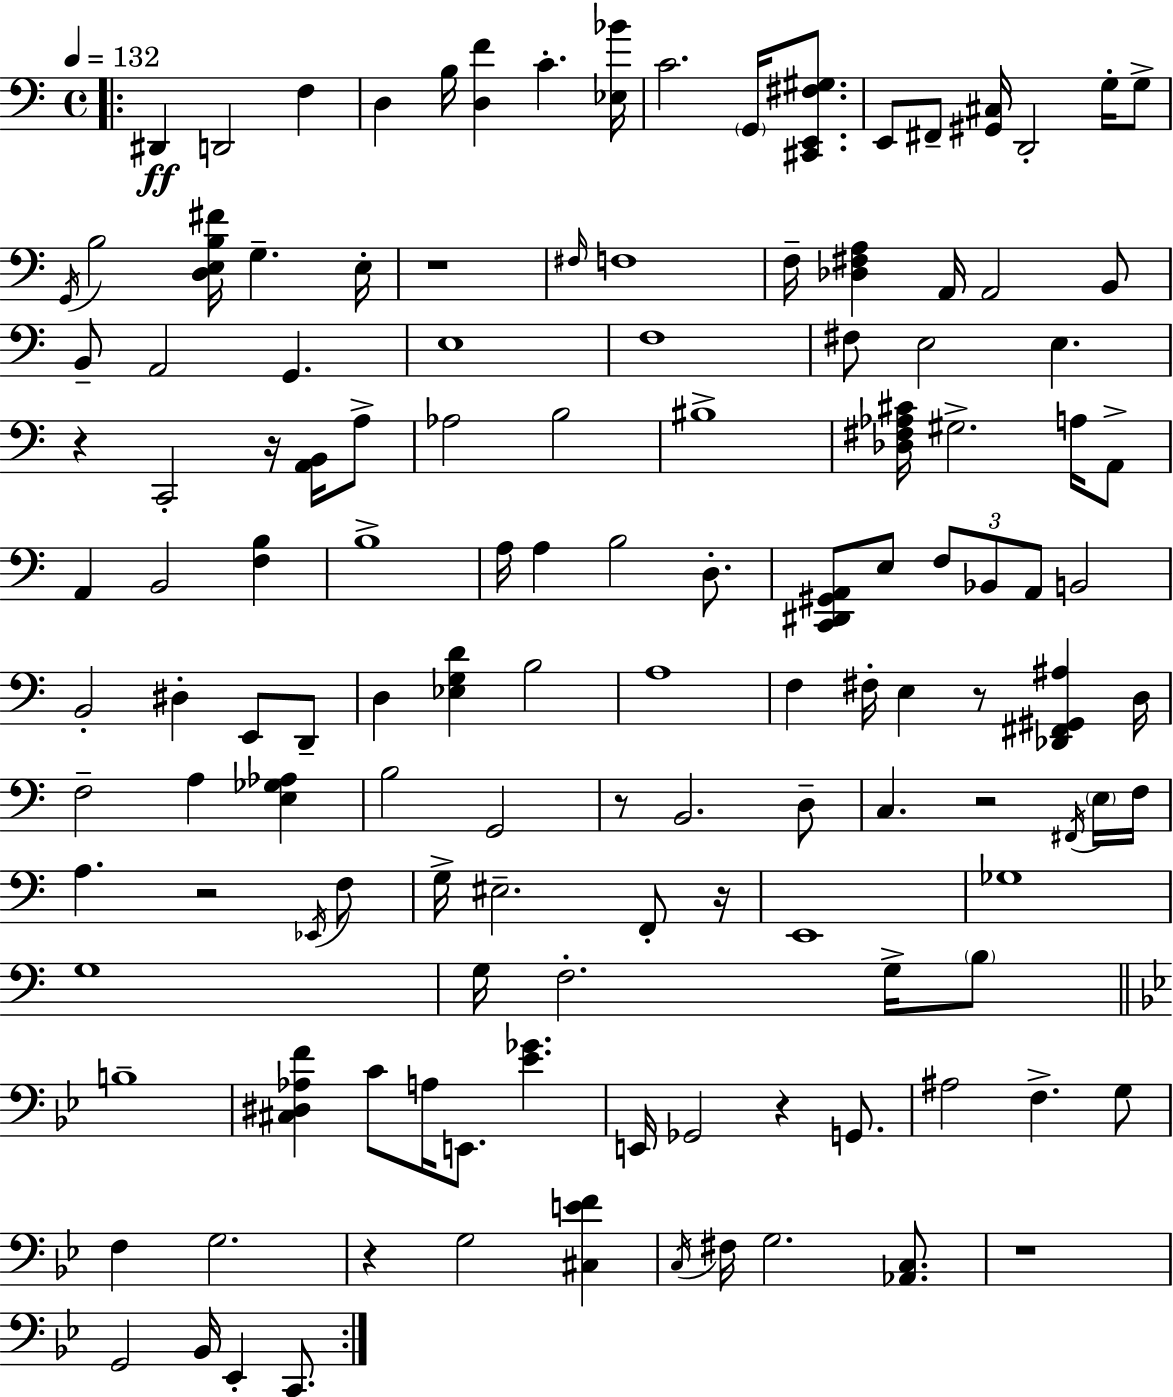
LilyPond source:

{
  \clef bass
  \time 4/4
  \defaultTimeSignature
  \key c \major
  \tempo 4 = 132
  \repeat volta 2 { \bar ".|:" dis,4\ff d,2 f4 | d4 b16 <d f'>4 c'4.-. <ees bes'>16 | c'2. \parenthesize g,16 <cis, e, fis gis>8. | e,8 fis,8-- <gis, cis>16 d,2-. g16-. g8-> | \break \acciaccatura { g,16 } b2 <d e b fis'>16 g4.-- e16-. | r1 | \grace { fis16 } f1 | f16-- <des fis a>4 a,16 a,2 b,8 | \break b,8-- a,2 g,4. | e1 | f1 | fis8 e2 e4. | \break r4 c,2-. r16 <a, b,>16 a8-> | aes2 b2 | bis1-> | <des fis aes cis'>16 gis2.-> a16 a,8-> | \break a,4 b,2 <f b>4 | b1-> | a16 a4 b2 d8.-. | <c, dis, gis, a,>8 e8 \tuplet 3/2 { f8 bes,8 a,8 } b,2 | \break b,2-. dis4-. e,8 d,8-- | d4 <ees g d'>4 b2 | a1 | f4 fis16-. e4 r8 <des, fis, gis, ais>4 d16 | \break f2-- a4 <e ges aes>4 | b2 g,2 | r8 b,2. d8-- | c4. r2 \acciaccatura { fis,16 } \parenthesize e16 f16 | \break a4. r2 \acciaccatura { ees,16 } f8 | g16-> eis2.-- f,8-. r16 | e,1 | ges1 | \break g1 | g16 f2.-. g16-> \parenthesize b8 | \bar "||" \break \key g \minor b1-- | <cis dis aes f'>4 c'8 a16 e,8. <ees' ges'>4. | e,16 ges,2 r4 g,8. | ais2 f4.-> g8 | \break f4 g2. | r4 g2 <cis e' f'>4 | \acciaccatura { c16 } fis16 g2. <aes, c>8. | r1 | \break g,2 bes,16 ees,4-. c,8. | }
}